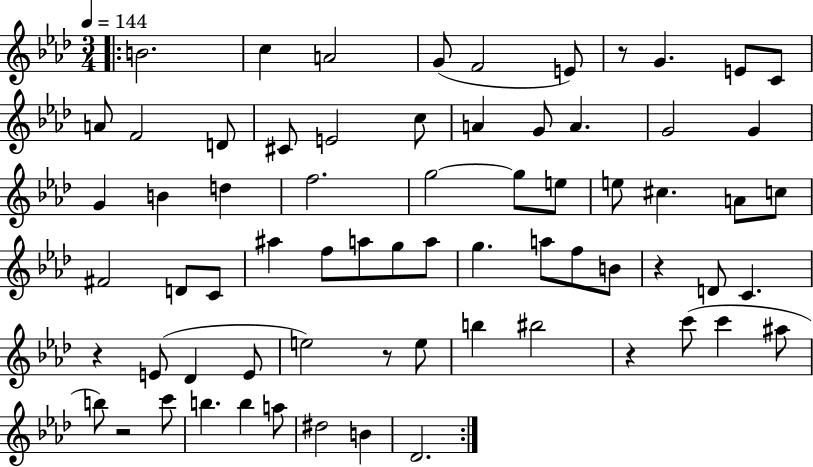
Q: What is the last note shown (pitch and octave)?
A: Db4